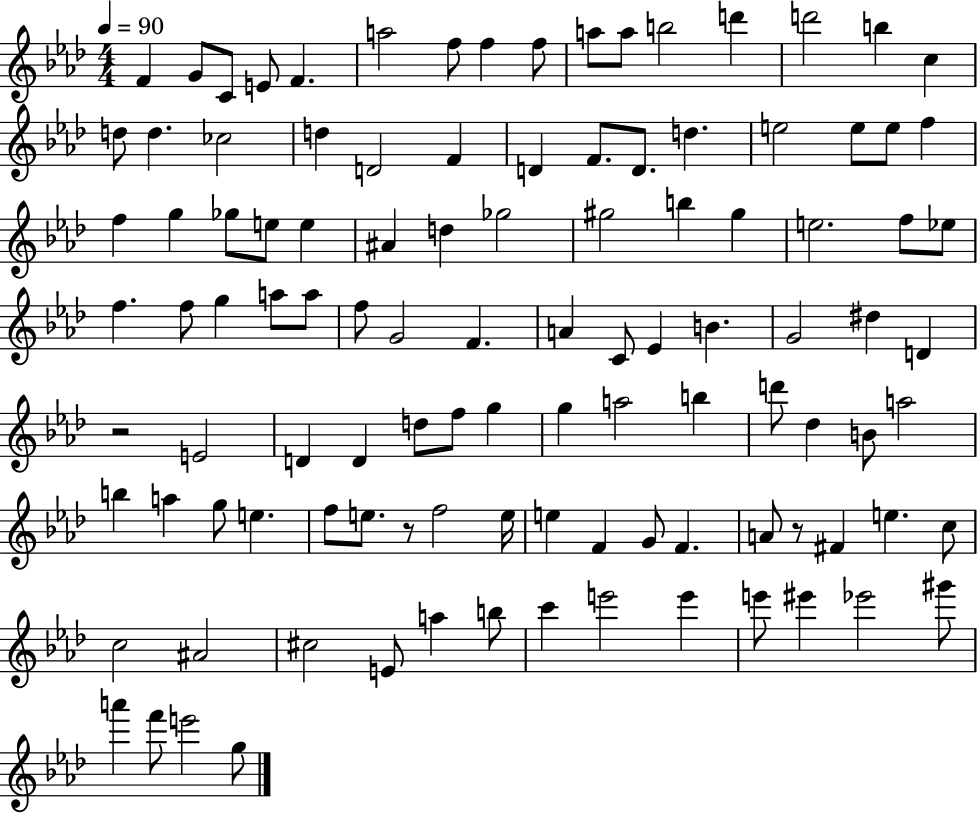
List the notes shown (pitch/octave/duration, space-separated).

F4/q G4/e C4/e E4/e F4/q. A5/h F5/e F5/q F5/e A5/e A5/e B5/h D6/q D6/h B5/q C5/q D5/e D5/q. Cb5/h D5/q D4/h F4/q D4/q F4/e. D4/e. D5/q. E5/h E5/e E5/e F5/q F5/q G5/q Gb5/e E5/e E5/q A#4/q D5/q Gb5/h G#5/h B5/q G#5/q E5/h. F5/e Eb5/e F5/q. F5/e G5/q A5/e A5/e F5/e G4/h F4/q. A4/q C4/e Eb4/q B4/q. G4/h D#5/q D4/q R/h E4/h D4/q D4/q D5/e F5/e G5/q G5/q A5/h B5/q D6/e Db5/q B4/e A5/h B5/q A5/q G5/e E5/q. F5/e E5/e. R/e F5/h E5/s E5/q F4/q G4/e F4/q. A4/e R/e F#4/q E5/q. C5/e C5/h A#4/h C#5/h E4/e A5/q B5/e C6/q E6/h E6/q E6/e E#6/q Eb6/h G#6/e A6/q F6/e E6/h G5/e